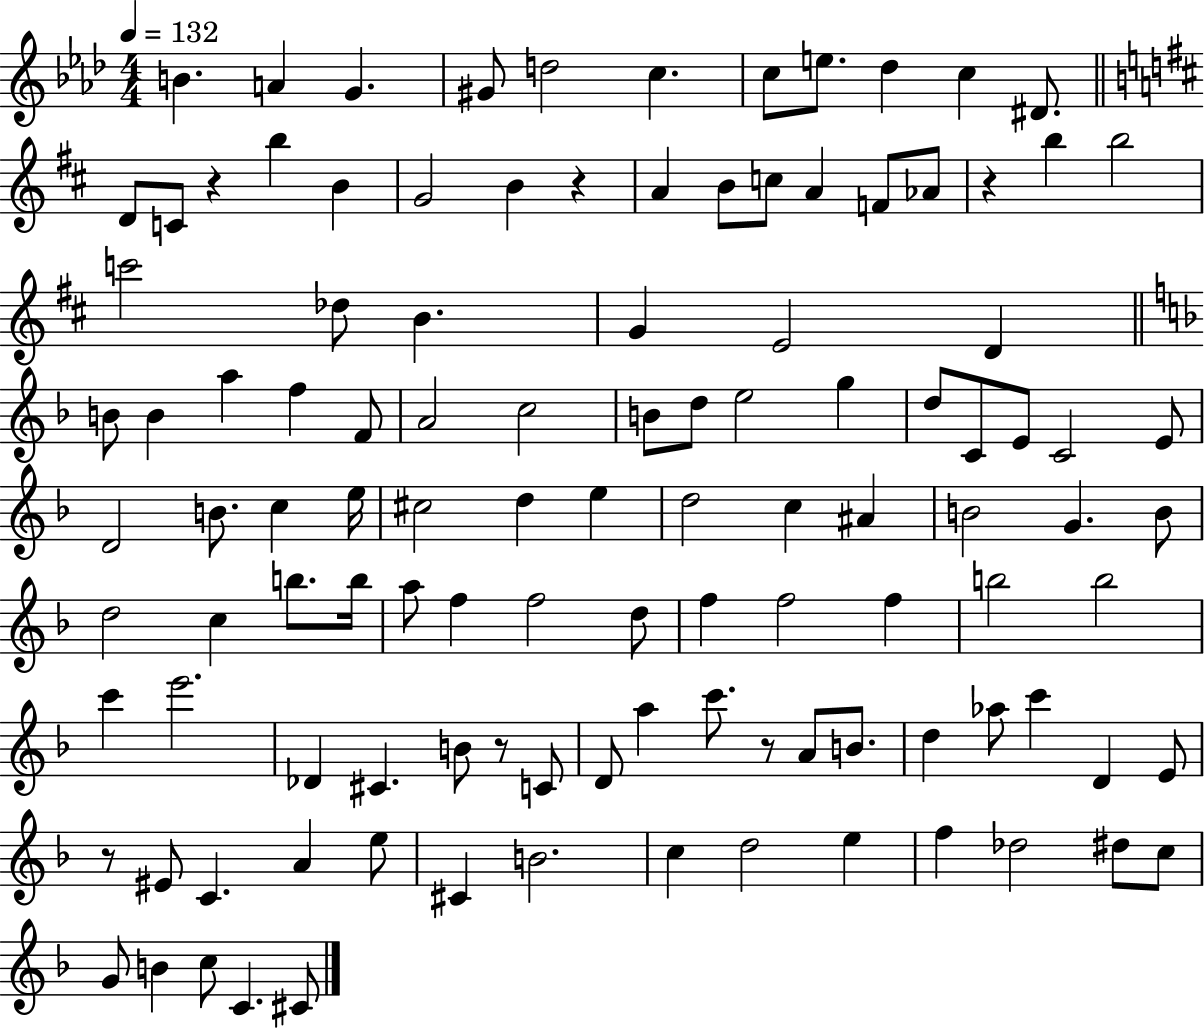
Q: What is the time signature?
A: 4/4